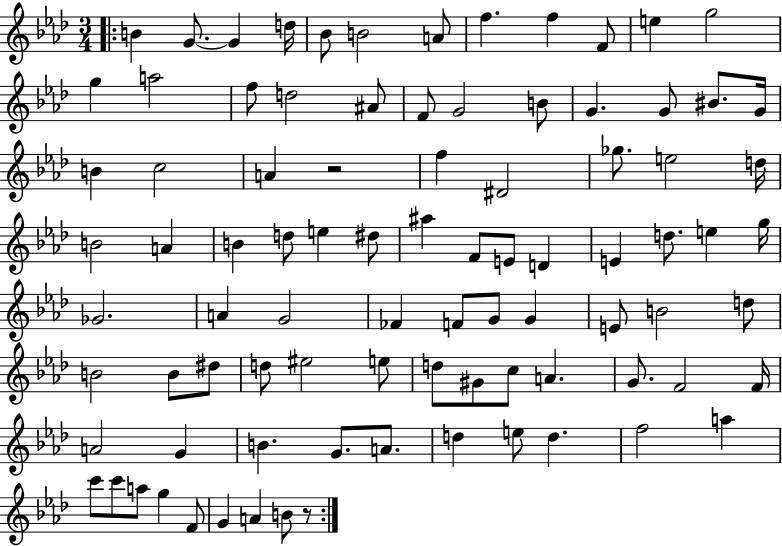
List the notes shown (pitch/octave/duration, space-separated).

B4/q G4/e. G4/q D5/s Bb4/e B4/h A4/e F5/q. F5/q F4/e E5/q G5/h G5/q A5/h F5/e D5/h A#4/e F4/e G4/h B4/e G4/q. G4/e B#4/e. G4/s B4/q C5/h A4/q R/h F5/q D#4/h Gb5/e. E5/h D5/s B4/h A4/q B4/q D5/e E5/q D#5/e A#5/q F4/e E4/e D4/q E4/q D5/e. E5/q G5/s Gb4/h. A4/q G4/h Fb4/q F4/e G4/e G4/q E4/e B4/h D5/e B4/h B4/e D#5/e D5/e E#5/h E5/e D5/e G#4/e C5/e A4/q. G4/e. F4/h F4/s A4/h G4/q B4/q. G4/e. A4/e. D5/q E5/e D5/q. F5/h A5/q C6/e C6/e A5/e G5/q F4/e G4/q A4/q B4/e R/e